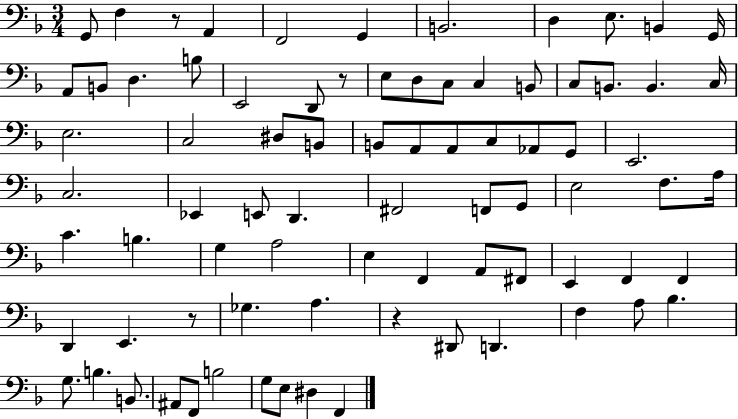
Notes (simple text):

G2/e F3/q R/e A2/q F2/h G2/q B2/h. D3/q E3/e. B2/q G2/s A2/e B2/e D3/q. B3/e E2/h D2/e R/e E3/e D3/e C3/e C3/q B2/e C3/e B2/e. B2/q. C3/s E3/h. C3/h D#3/e B2/e B2/e A2/e A2/e C3/e Ab2/e G2/e E2/h. C3/h. Eb2/q E2/e D2/q. F#2/h F2/e G2/e E3/h F3/e. A3/s C4/q. B3/q. G3/q A3/h E3/q F2/q A2/e F#2/e E2/q F2/q F2/q D2/q E2/q. R/e Gb3/q. A3/q. R/q D#2/e D2/q. F3/q A3/e Bb3/q. G3/e. B3/q. B2/e. A#2/e F2/e B3/h G3/e E3/e D#3/q F2/q